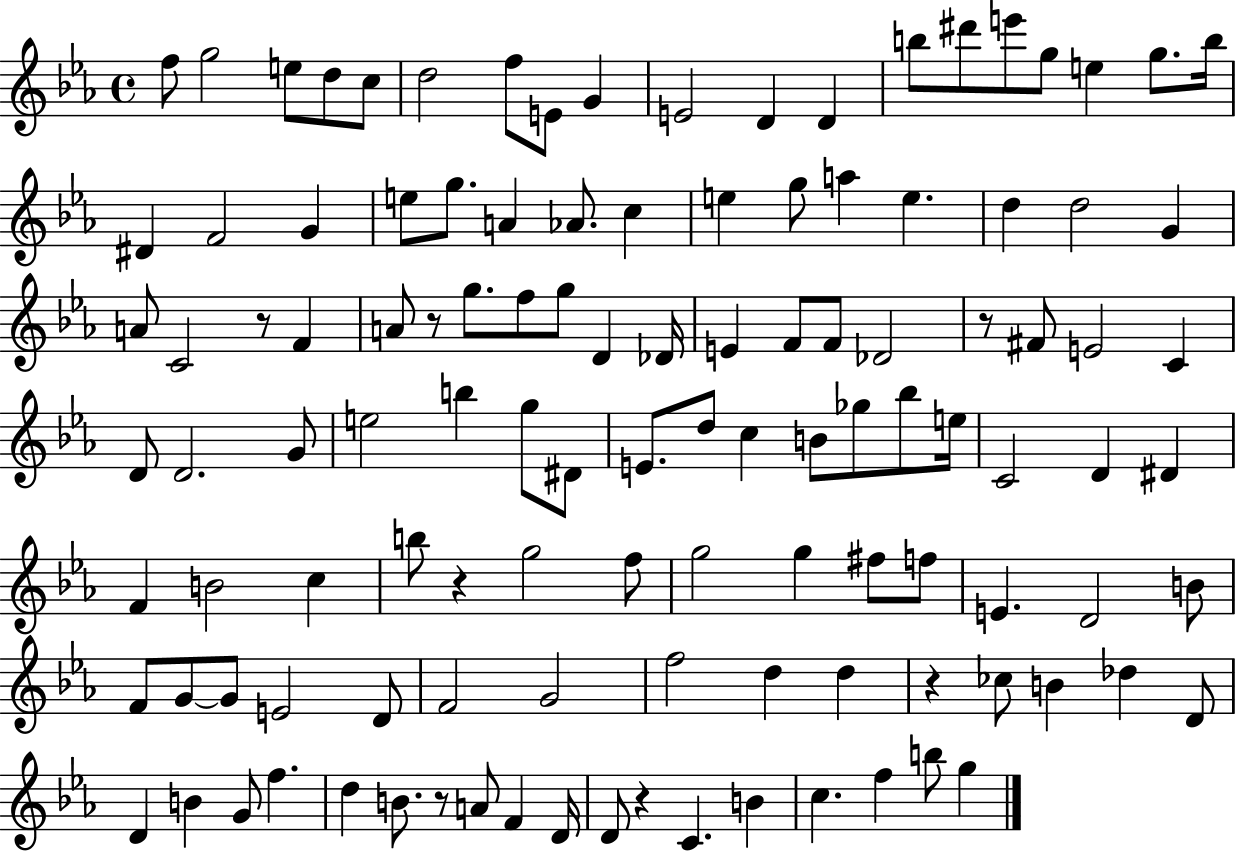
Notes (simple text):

F5/e G5/h E5/e D5/e C5/e D5/h F5/e E4/e G4/q E4/h D4/q D4/q B5/e D#6/e E6/e G5/e E5/q G5/e. B5/s D#4/q F4/h G4/q E5/e G5/e. A4/q Ab4/e. C5/q E5/q G5/e A5/q E5/q. D5/q D5/h G4/q A4/e C4/h R/e F4/q A4/e R/e G5/e. F5/e G5/e D4/q Db4/s E4/q F4/e F4/e Db4/h R/e F#4/e E4/h C4/q D4/e D4/h. G4/e E5/h B5/q G5/e D#4/e E4/e. D5/e C5/q B4/e Gb5/e Bb5/e E5/s C4/h D4/q D#4/q F4/q B4/h C5/q B5/e R/q G5/h F5/e G5/h G5/q F#5/e F5/e E4/q. D4/h B4/e F4/e G4/e G4/e E4/h D4/e F4/h G4/h F5/h D5/q D5/q R/q Cb5/e B4/q Db5/q D4/e D4/q B4/q G4/e F5/q. D5/q B4/e. R/e A4/e F4/q D4/s D4/e R/q C4/q. B4/q C5/q. F5/q B5/e G5/q